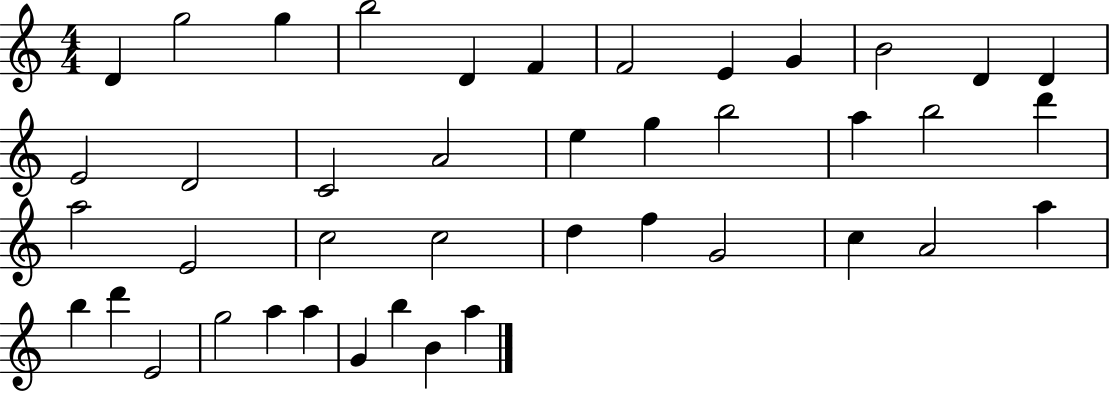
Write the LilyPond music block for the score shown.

{
  \clef treble
  \numericTimeSignature
  \time 4/4
  \key c \major
  d'4 g''2 g''4 | b''2 d'4 f'4 | f'2 e'4 g'4 | b'2 d'4 d'4 | \break e'2 d'2 | c'2 a'2 | e''4 g''4 b''2 | a''4 b''2 d'''4 | \break a''2 e'2 | c''2 c''2 | d''4 f''4 g'2 | c''4 a'2 a''4 | \break b''4 d'''4 e'2 | g''2 a''4 a''4 | g'4 b''4 b'4 a''4 | \bar "|."
}